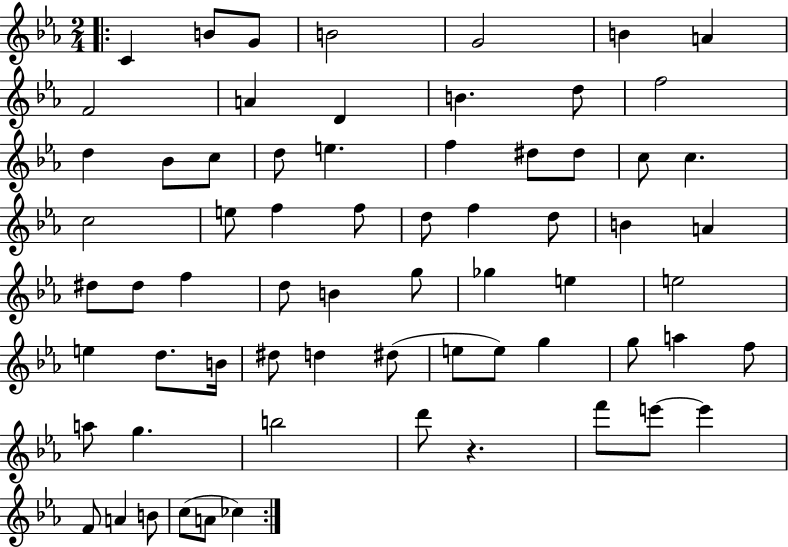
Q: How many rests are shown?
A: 1